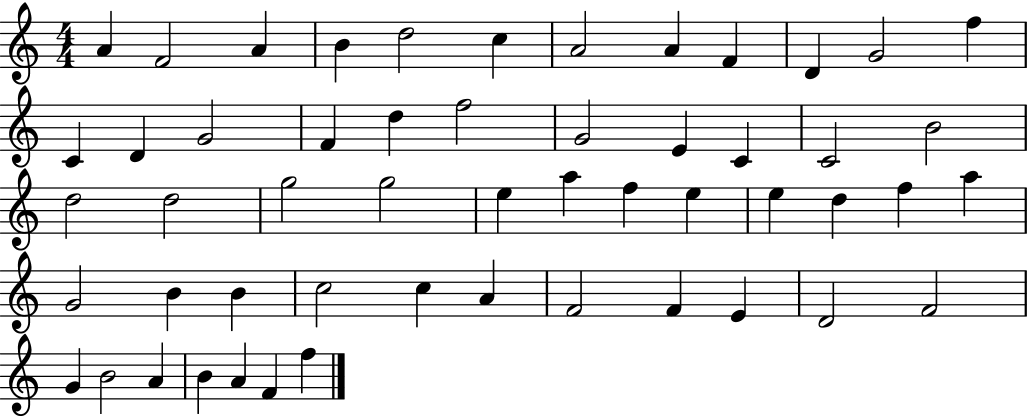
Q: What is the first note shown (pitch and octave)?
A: A4